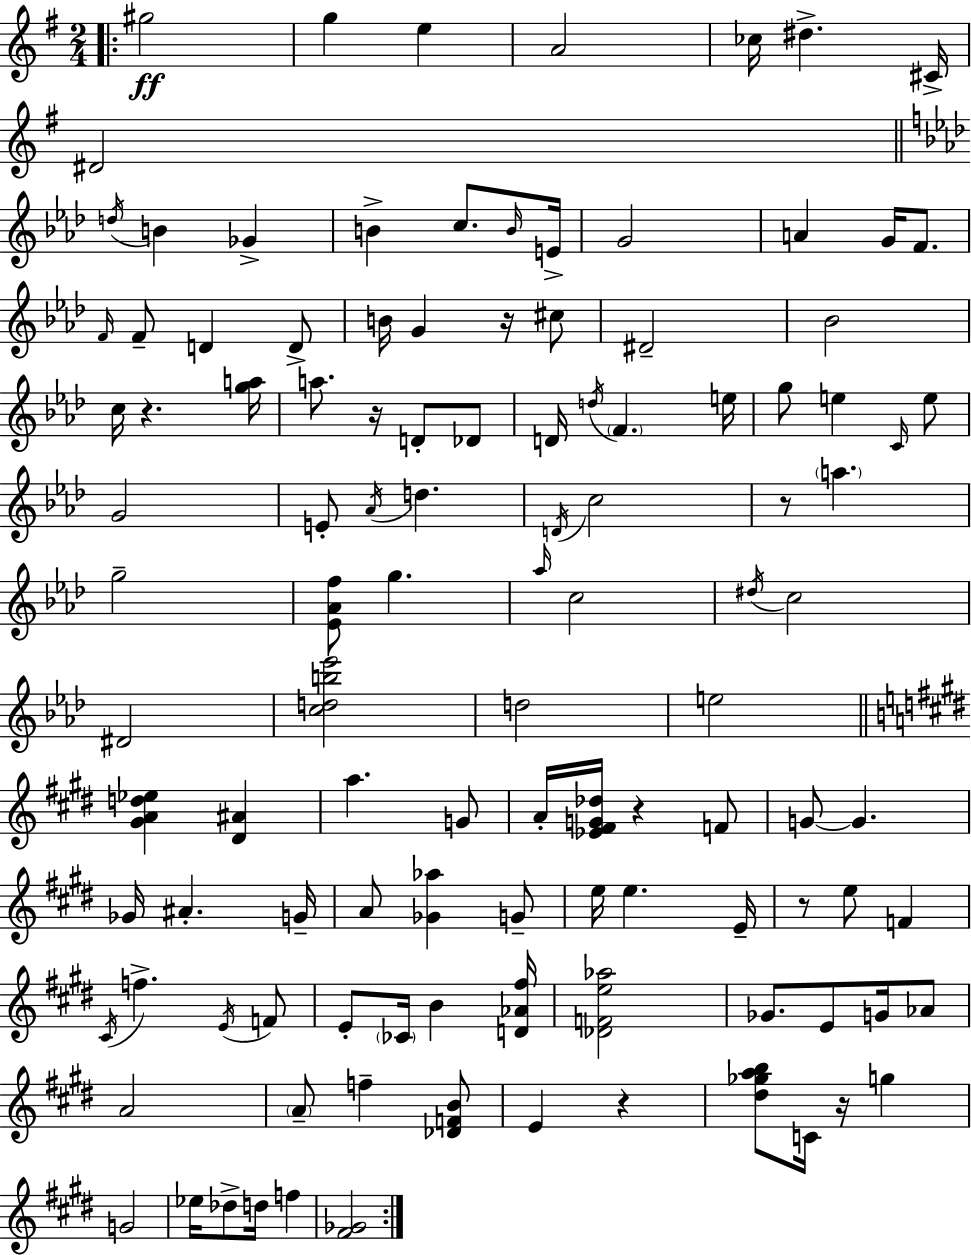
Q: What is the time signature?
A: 2/4